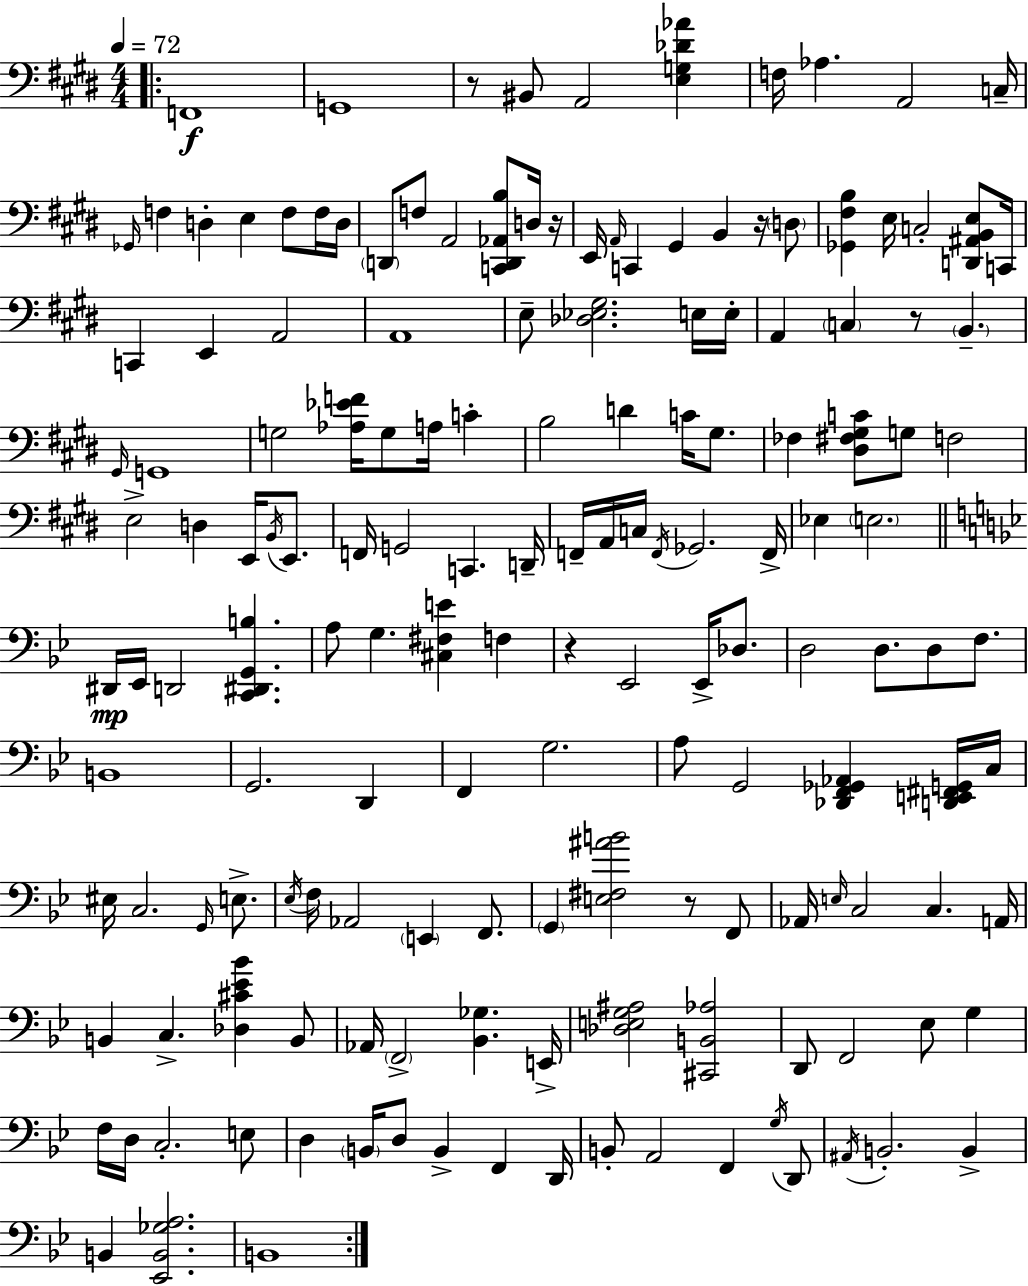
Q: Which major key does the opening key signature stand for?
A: E major